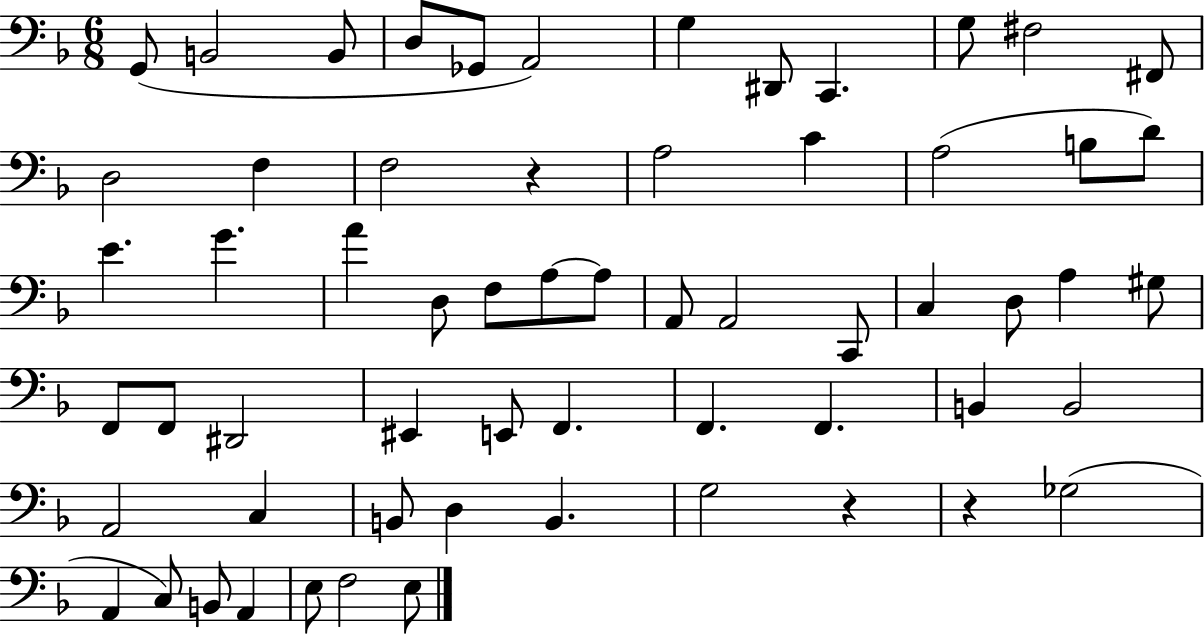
{
  \clef bass
  \numericTimeSignature
  \time 6/8
  \key f \major
  g,8( b,2 b,8 | d8 ges,8 a,2) | g4 dis,8 c,4. | g8 fis2 fis,8 | \break d2 f4 | f2 r4 | a2 c'4 | a2( b8 d'8) | \break e'4. g'4. | a'4 d8 f8 a8~ a8 | a,8 a,2 c,8 | c4 d8 a4 gis8 | \break f,8 f,8 dis,2 | eis,4 e,8 f,4. | f,4. f,4. | b,4 b,2 | \break a,2 c4 | b,8 d4 b,4. | g2 r4 | r4 ges2( | \break a,4 c8) b,8 a,4 | e8 f2 e8 | \bar "|."
}